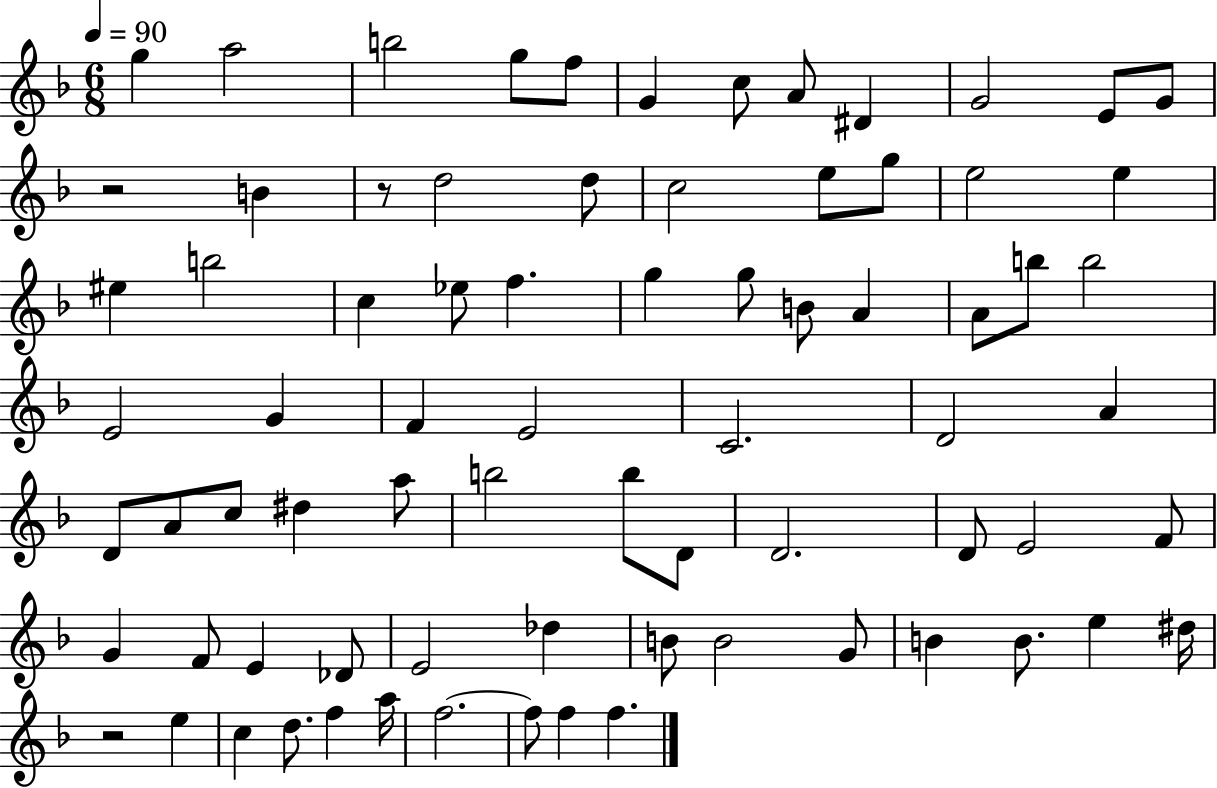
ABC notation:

X:1
T:
M:6/8
L:1/8
Q:1/4=90
K:F
g2 a4 | =b4 g f | G2 c A ^D2 | G4 E G |
z4 =B2 | z d4 d | c4 e g | e4 e2 |
^e2 =b4 | c2 _e f3 | g2 g =B A2 | A =b =b4 |
E4 G2 | F2 E4 | C6 | D4 A2 |
D A c ^d2 a | =b4 =b D | D6 | D E4 F |
G2 F E2 _D | E4 _d2 | =B =B4 G | =B2 =B3/2 e2 ^d/2 |
z4 e2 | c2 d3/2 f2 a/2 | f6- | f f2 f3 |]